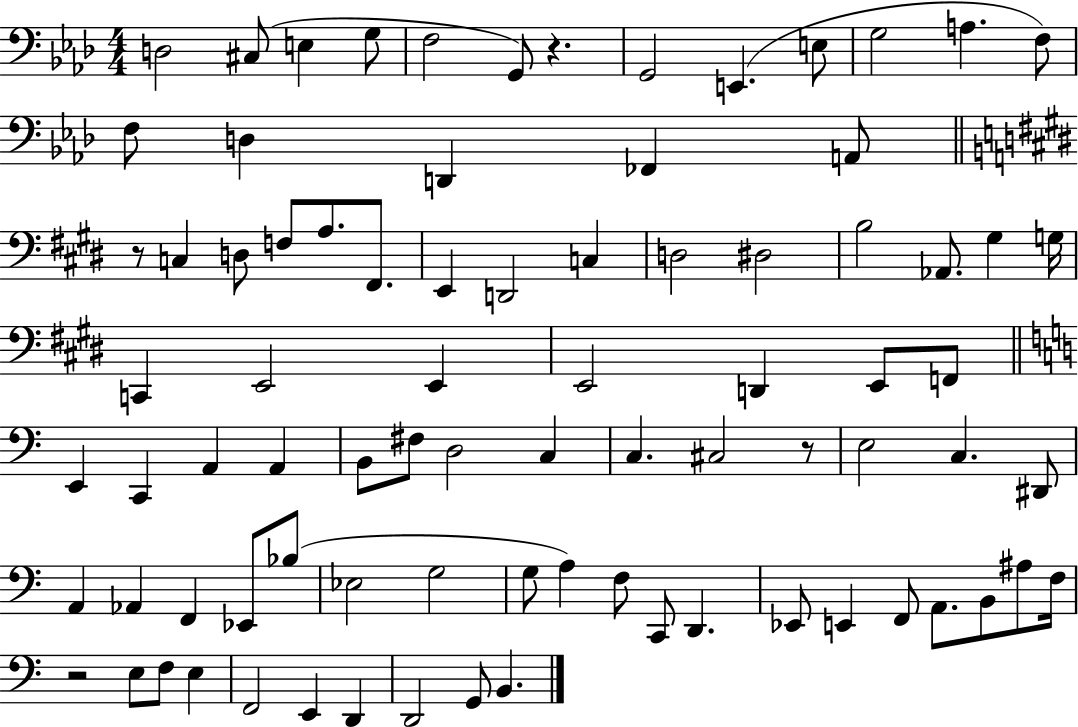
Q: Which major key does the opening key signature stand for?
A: Ab major